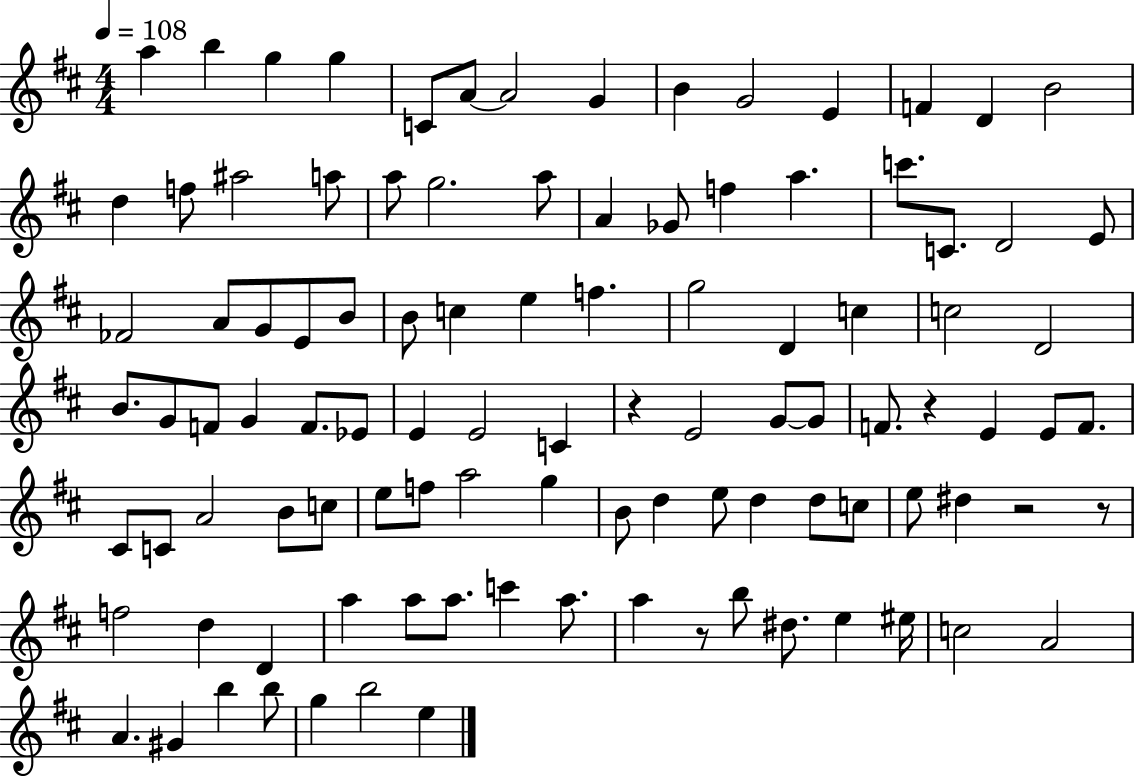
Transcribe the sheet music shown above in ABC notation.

X:1
T:
M:4/4
L:1/8
Q:1/4=108
K:D
a2 b2 g2 g2 | =C A- A4 G2 | B2 G4 E2 | =F2 D2 B4 |
d2 =f ^a4 =a | a g6 a | A2 _G =f2 a3 | =c'3/2 =C3/2 D4 E |
_F4 A G E B | B =c2 e2 =f3 | g4 D2 =c2 | =c4 D4 |
B3/2 G =F G2 =F3/2 _E | E2 E4 =C2 | z2 E4 G- G | =F3/2 z2 E2 E =F3/2 |
C =C A4 B =c | e =f a4 g2 | B d2 e d2 d =c | e ^d2 z4 z |
=f4 d2 D2 | a2 a a3/2 =c'2 a3/2 | a2 z b ^d3/2 e2 ^e/2 | =c4 A4 |
A3 ^G2 b2 b | g2 b4 e2 |]